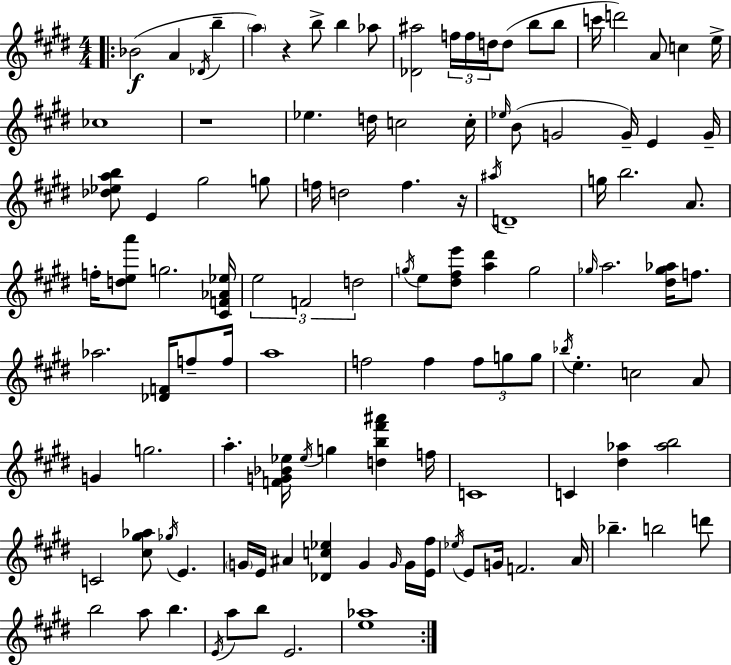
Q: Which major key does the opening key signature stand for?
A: E major